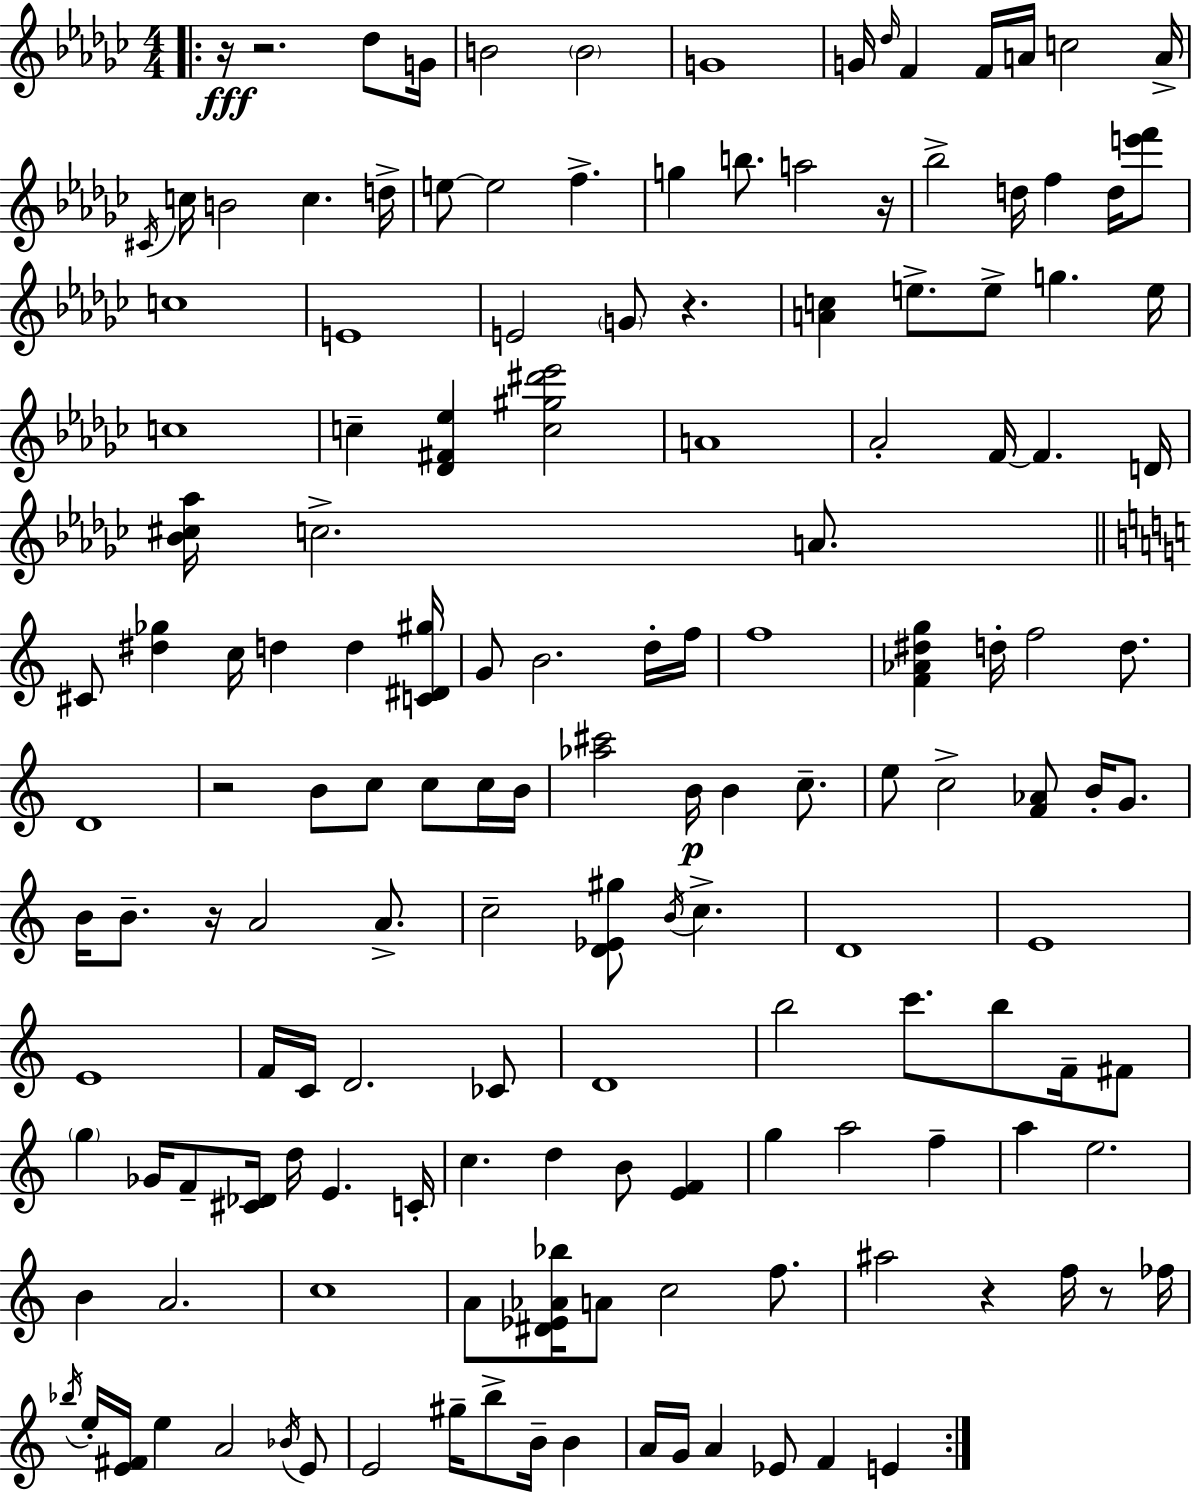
{
  \clef treble
  \numericTimeSignature
  \time 4/4
  \key ees \minor
  \repeat volta 2 { \bar ".|:" r16\fff r2. des''8 g'16 | b'2 \parenthesize b'2 | g'1 | g'16 \grace { des''16 } f'4 f'16 a'16 c''2 a'16-> | \break \acciaccatura { cis'16 } c''16 b'2 c''4. d''16-> | e''8~ e''2 f''4.-> | g''4 b''8. a''2 r16 | bes''2-> d''16 f''4 d''16 <e''' f'''>8 | \break c''1 | e'1 | e'2 \parenthesize g'8 r4. | <a' c''>4 e''8.-> e''8-> g''4. e''16 | \break c''1 | c''4-- <des' fis' ees''>4 <c'' gis'' dis''' ees'''>2 | a'1 | aes'2-. f'16~ f'4. d'16 | \break <bes' cis'' aes''>16 c''2.-> a'8. | \bar "||" \break \key a \minor cis'8 <dis'' ges''>4 c''16 d''4 d''4 <c' dis' gis''>16 | g'8 b'2. d''16-. f''16 | f''1 | <f' aes' dis'' g''>4 d''16-. f''2 d''8. | \break d'1 | r2 b'8 c''8 c''8 c''16 b'16 | <aes'' cis'''>2 b'16\p b'4 c''8.-- | e''8 c''2-> <f' aes'>8 b'16-. g'8. | \break b'16 b'8.-- r16 a'2 a'8.-> | c''2-- <d' ees' gis''>8 \acciaccatura { b'16 } c''4.-> | d'1 | e'1 | \break e'1 | f'16 c'16 d'2. ces'8 | d'1 | b''2 c'''8. b''8 f'16-- fis'8 | \break \parenthesize g''4 ges'16 f'8-- <cis' des'>16 d''16 e'4. c'16-. | c''4. d''4 b'8 <e' f'>4 | g''4 a''2 f''4-- | a''4 e''2. | \break b'4 a'2. | c''1 | a'8 <dis' ees' aes' bes''>16 a'8 c''2 f''8. | ais''2 r4 f''16 r8 fes''16 | \break \acciaccatura { bes''16 } e''16-. <e' fis'>16 e''4 a'2 \acciaccatura { bes'16 } e'8 | e'2 gis''16-- b''8-> b'16-- b'4 | a'16 g'16 a'4 ees'8 f'4 e'4 | }
}